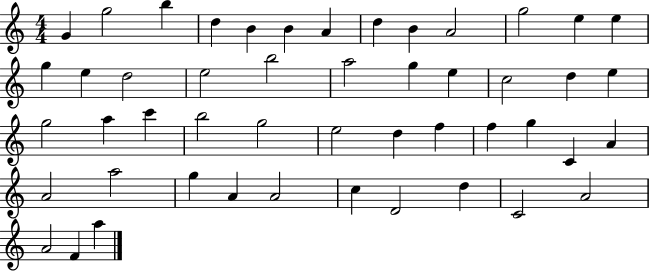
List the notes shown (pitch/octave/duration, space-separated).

G4/q G5/h B5/q D5/q B4/q B4/q A4/q D5/q B4/q A4/h G5/h E5/q E5/q G5/q E5/q D5/h E5/h B5/h A5/h G5/q E5/q C5/h D5/q E5/q G5/h A5/q C6/q B5/h G5/h E5/h D5/q F5/q F5/q G5/q C4/q A4/q A4/h A5/h G5/q A4/q A4/h C5/q D4/h D5/q C4/h A4/h A4/h F4/q A5/q